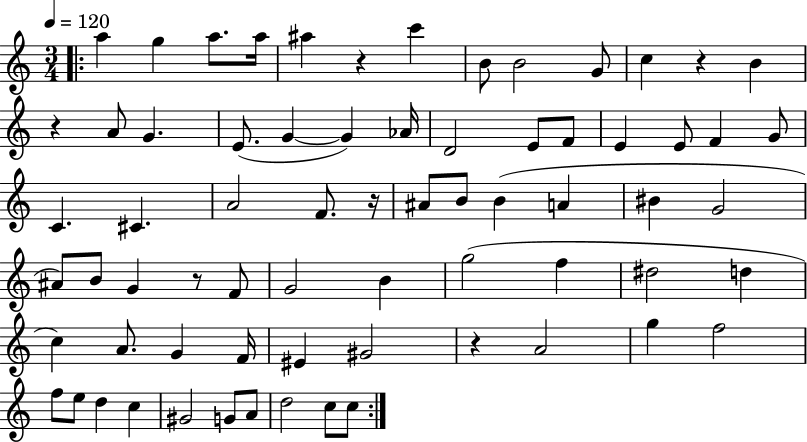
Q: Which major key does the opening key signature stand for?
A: C major